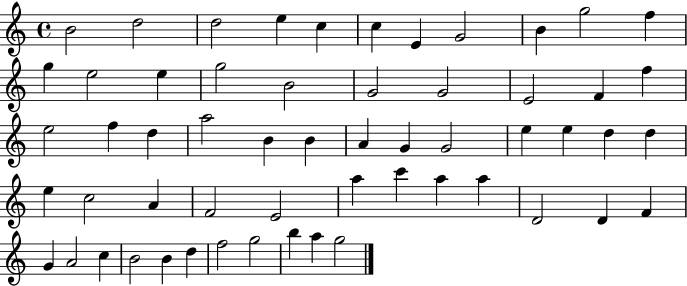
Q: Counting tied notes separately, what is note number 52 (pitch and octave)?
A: D5